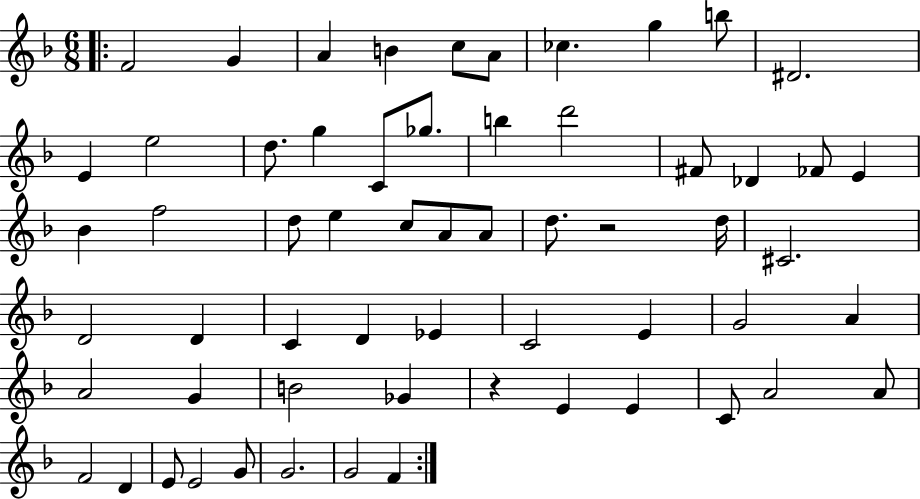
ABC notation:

X:1
T:
M:6/8
L:1/8
K:F
|: F4 G2 | A2 =B2 c A | _c3 g2 =b | ^D6 |
E2 e4 | d3/2 g2 C _g3/2 | =b2 d'4 | ^F _D2 _F E2 |
B2 f4 | d e2 c A A | d3/2 z4 d/2 | ^C6 |
D4 D2 | C2 D2 _E2 | C4 E2 | G4 A2 |
A4 G2 | =B4 _G2 | z2 E2 E2 | C A4 A |
F4 D2 | E E4 G | G6 | G4 F2 :|